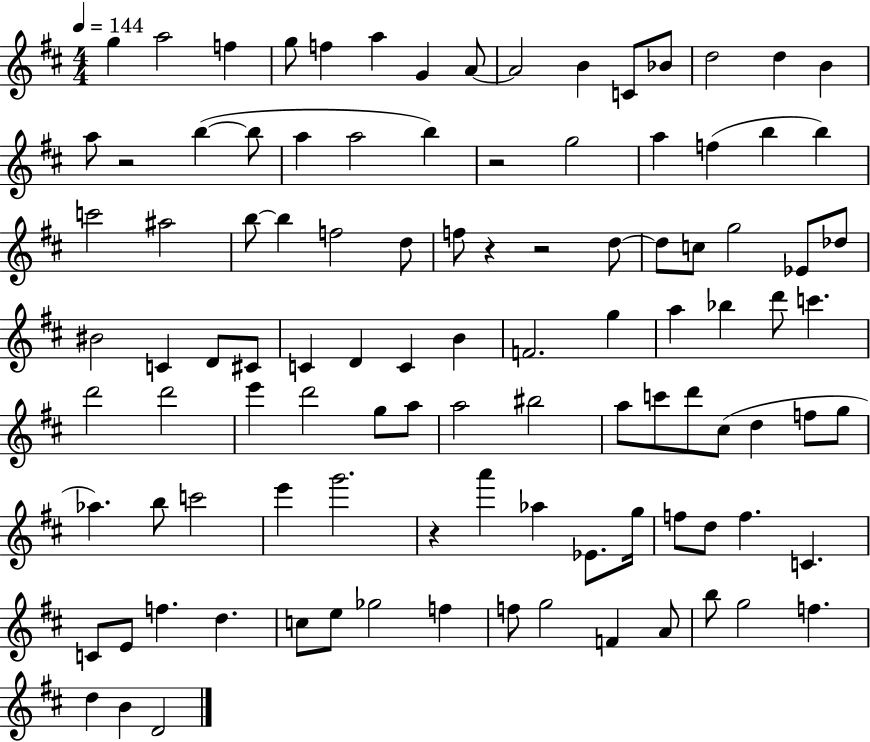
G5/q A5/h F5/q G5/e F5/q A5/q G4/q A4/e A4/h B4/q C4/e Bb4/e D5/h D5/q B4/q A5/e R/h B5/q B5/e A5/q A5/h B5/q R/h G5/h A5/q F5/q B5/q B5/q C6/h A#5/h B5/e B5/q F5/h D5/e F5/e R/q R/h D5/e D5/e C5/e G5/h Eb4/e Db5/e B#4/h C4/q D4/e C#4/e C4/q D4/q C4/q B4/q F4/h. G5/q A5/q Bb5/q D6/e C6/q. D6/h D6/h E6/q D6/h G5/e A5/e A5/h B#5/h A5/e C6/e D6/e C#5/e D5/q F5/e G5/e Ab5/q. B5/e C6/h E6/q G6/h. R/q A6/q Ab5/q Eb4/e. G5/s F5/e D5/e F5/q. C4/q. C4/e E4/e F5/q. D5/q. C5/e E5/e Gb5/h F5/q F5/e G5/h F4/q A4/e B5/e G5/h F5/q. D5/q B4/q D4/h